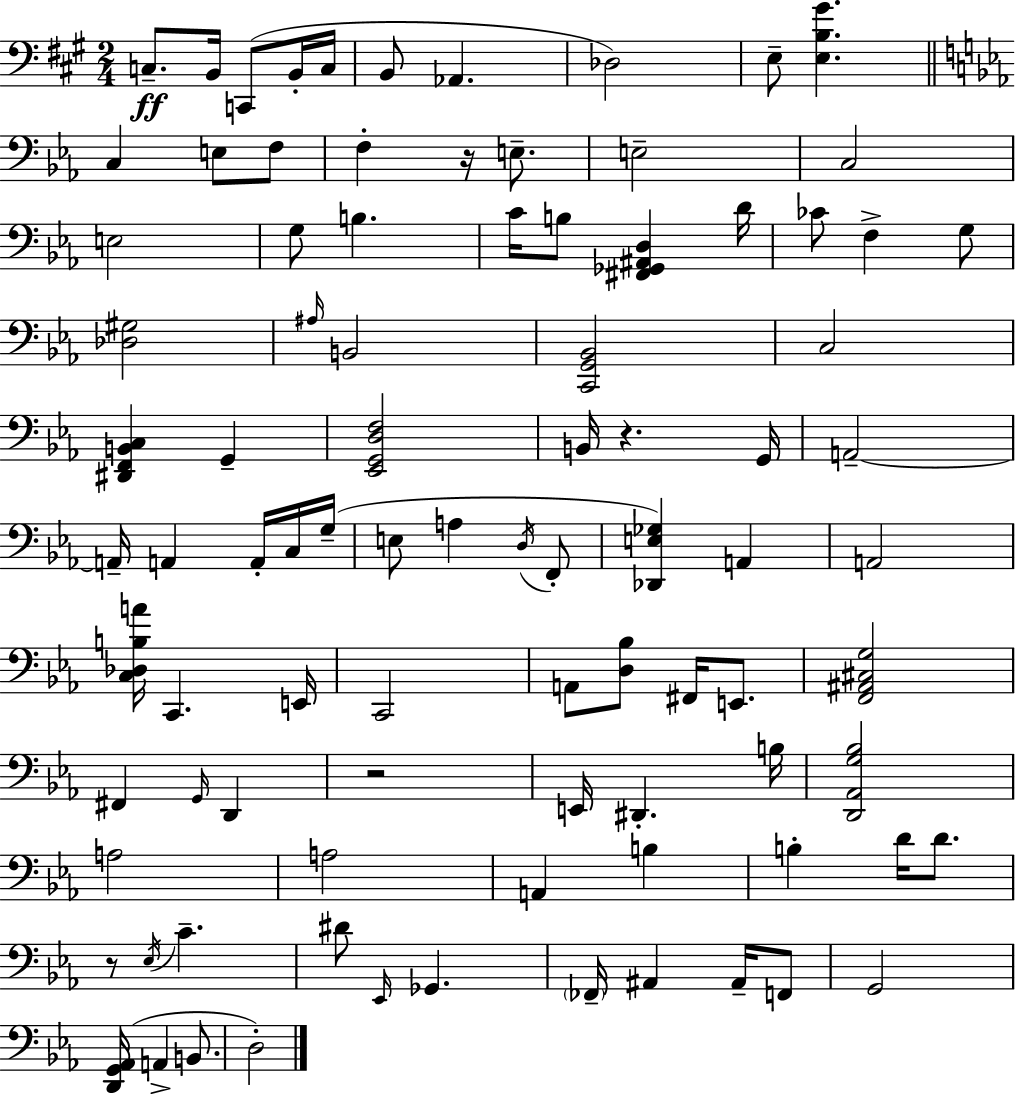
X:1
T:
M:2/4
L:1/8
K:A clef=bass
!ff!!tenuto!=C,3/2 B,,/2 (=C,, .B,,/2 =C,/2 | B,, _A,,3 | _D,4) | !tenuto!E, [E,B,G]3 ||
K:Eb clef=bass
C,2 =E, F, | .F,2 z/2 !tenuto!=E,3/2 | !tenuto!=E,4 | C,4 |
=E,4 | G, =B,3 | C/2 =B, [^F,,_G,,^A,,D,]2 D/2 | _C !accent!F,2 G, |
[_D,^G,]4 | {^A,/2} =B,,4 | [C,,G,,B,,]4 | C,4 |
[^D,,F,,=B,,C,]2 !tenuto!G,,2 | [E,,G,,D,F,]4 | =B,,/2 z3 G,,/2 | !tenuto!=A,,4- |
!tenuto!=A,,/2 =A,,2 .=A,,/2 C,/2 (!tenuto!G,/2 | =E, =A,2 {/D,/2} .F,, | [_D,,=E,_G,]2) =A,,2 | =A,,4 |
[C,_D,=B,=A]/2 C,,3 =E,,/2 | C,,4 | =A,, [D,B,] ^F,,/2 =E,,3/2 | [F,,^A,,^C,G,]4 |
^F,,2 {G,,/2} D,,2 | z4 | =E,,/2 .^D,,3 =B,/2 | [D,,A,,G,B,]4 |
=A,4 | =A,4 | =A,,2 =B,2 | .=B,2 D/2 D3/2 |
z {/E,/2} !tenuto!C3 | ^D {E,,/2} _G,,3 | !tenuto!_F,,/2 ^A,,2 !tenuto!^A,,/2 =F,, | G,,4 |
([D,,G,,A,,]/2 !accent!=A,,2 =B,,3/2 | .D,4) |]